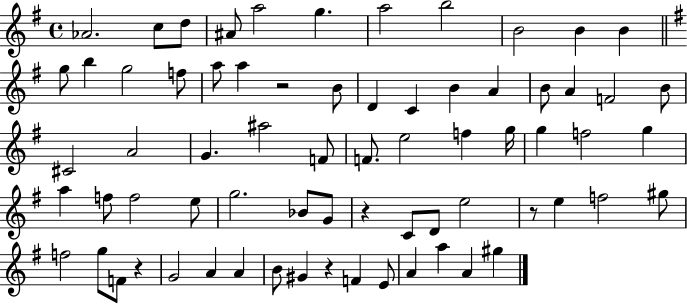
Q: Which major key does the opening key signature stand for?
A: G major